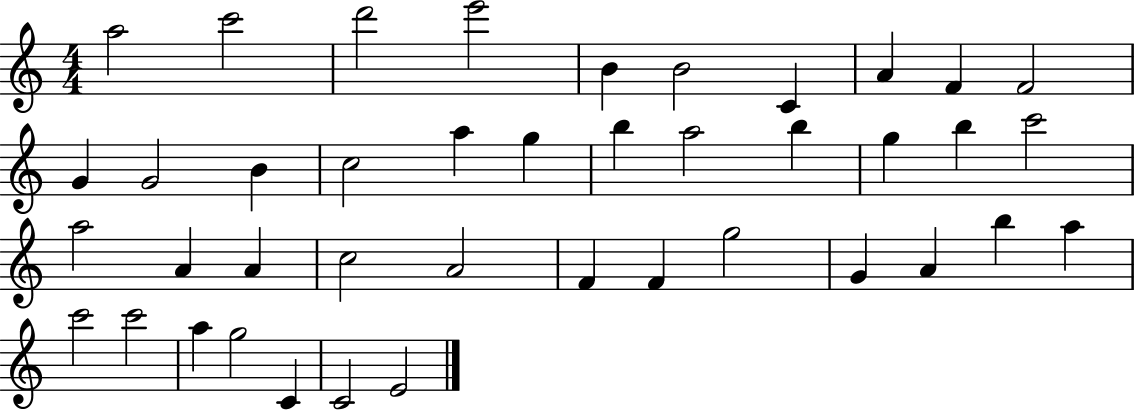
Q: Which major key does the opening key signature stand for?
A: C major